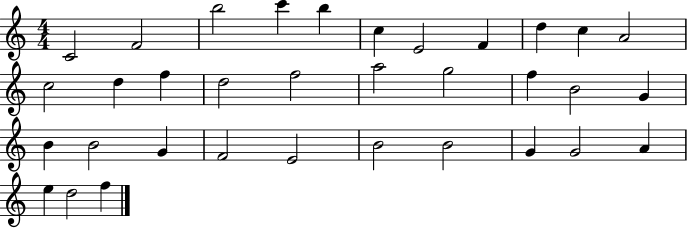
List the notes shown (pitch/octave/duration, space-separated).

C4/h F4/h B5/h C6/q B5/q C5/q E4/h F4/q D5/q C5/q A4/h C5/h D5/q F5/q D5/h F5/h A5/h G5/h F5/q B4/h G4/q B4/q B4/h G4/q F4/h E4/h B4/h B4/h G4/q G4/h A4/q E5/q D5/h F5/q